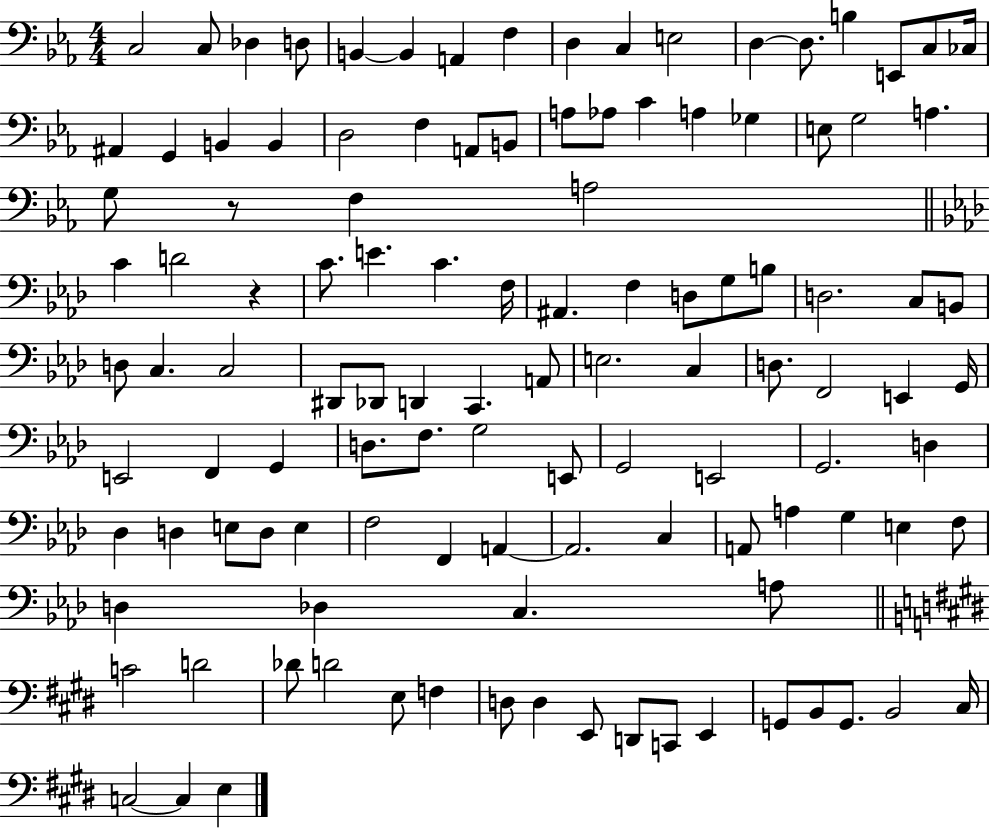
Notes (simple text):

C3/h C3/e Db3/q D3/e B2/q B2/q A2/q F3/q D3/q C3/q E3/h D3/q D3/e. B3/q E2/e C3/e Cb3/s A#2/q G2/q B2/q B2/q D3/h F3/q A2/e B2/e A3/e Ab3/e C4/q A3/q Gb3/q E3/e G3/h A3/q. G3/e R/e F3/q A3/h C4/q D4/h R/q C4/e. E4/q. C4/q. F3/s A#2/q. F3/q D3/e G3/e B3/e D3/h. C3/e B2/e D3/e C3/q. C3/h D#2/e Db2/e D2/q C2/q. A2/e E3/h. C3/q D3/e. F2/h E2/q G2/s E2/h F2/q G2/q D3/e. F3/e. G3/h E2/e G2/h E2/h G2/h. D3/q Db3/q D3/q E3/e D3/e E3/q F3/h F2/q A2/q A2/h. C3/q A2/e A3/q G3/q E3/q F3/e D3/q Db3/q C3/q. A3/e C4/h D4/h Db4/e D4/h E3/e F3/q D3/e D3/q E2/e D2/e C2/e E2/q G2/e B2/e G2/e. B2/h C#3/s C3/h C3/q E3/q